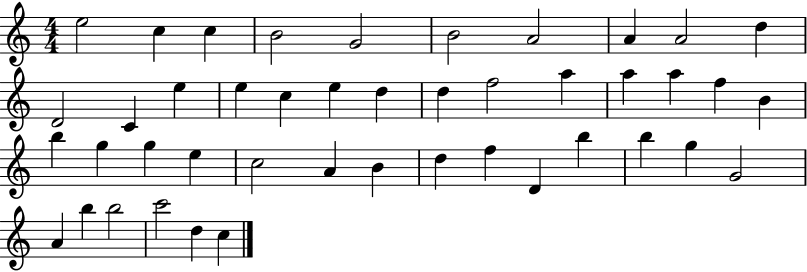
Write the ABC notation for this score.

X:1
T:
M:4/4
L:1/8
K:C
e4 c2 c2 | B4 G4 | B4 A4 | A2 A4 d2 |
D4 C2 e2 | e2 c2 e2 d2 | d2 f4 a2 | a2 a2 f2 B2 |
b2 g2 g2 e2 | c4 A2 B2 | d2 f2 D2 b2 | b2 g2 G4 |
A2 b2 b4 | c'4 d2 c2 |]